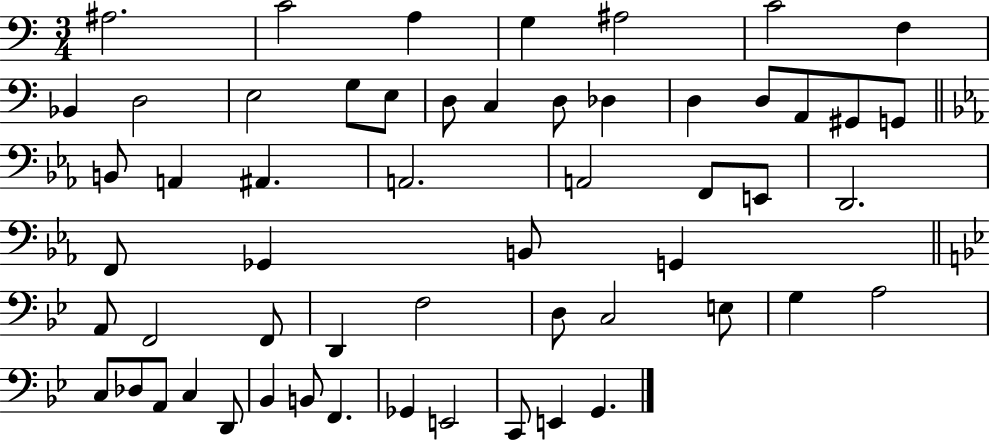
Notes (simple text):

A#3/h. C4/h A3/q G3/q A#3/h C4/h F3/q Bb2/q D3/h E3/h G3/e E3/e D3/e C3/q D3/e Db3/q D3/q D3/e A2/e G#2/e G2/e B2/e A2/q A#2/q. A2/h. A2/h F2/e E2/e D2/h. F2/e Gb2/q B2/e G2/q A2/e F2/h F2/e D2/q F3/h D3/e C3/h E3/e G3/q A3/h C3/e Db3/e A2/e C3/q D2/e Bb2/q B2/e F2/q. Gb2/q E2/h C2/e E2/q G2/q.